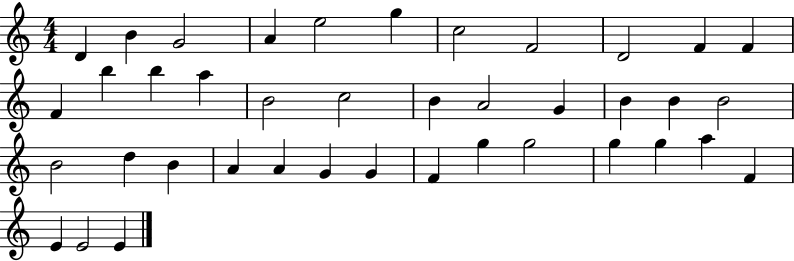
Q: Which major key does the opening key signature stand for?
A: C major